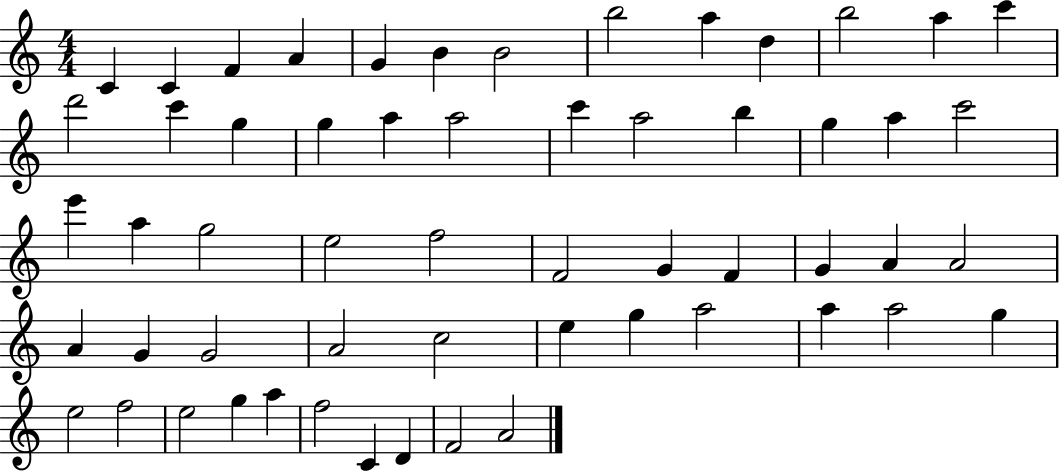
C4/q C4/q F4/q A4/q G4/q B4/q B4/h B5/h A5/q D5/q B5/h A5/q C6/q D6/h C6/q G5/q G5/q A5/q A5/h C6/q A5/h B5/q G5/q A5/q C6/h E6/q A5/q G5/h E5/h F5/h F4/h G4/q F4/q G4/q A4/q A4/h A4/q G4/q G4/h A4/h C5/h E5/q G5/q A5/h A5/q A5/h G5/q E5/h F5/h E5/h G5/q A5/q F5/h C4/q D4/q F4/h A4/h